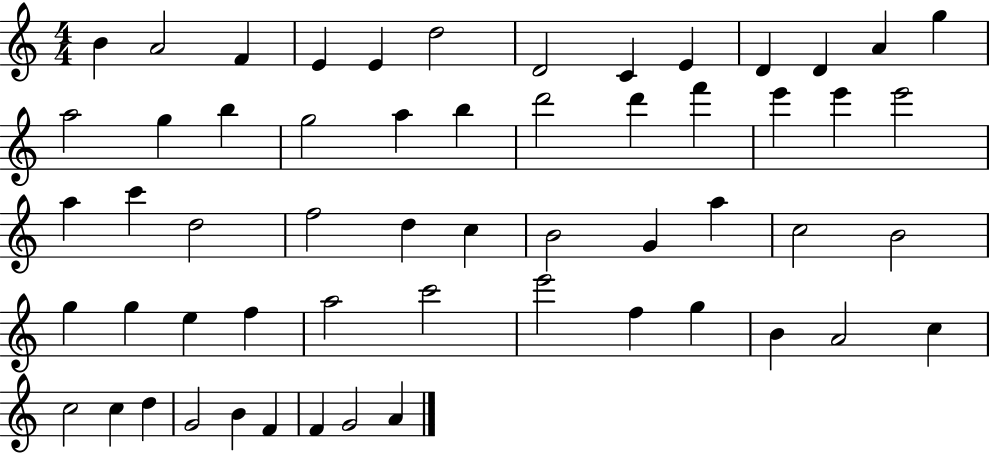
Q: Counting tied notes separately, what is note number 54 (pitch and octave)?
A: F4